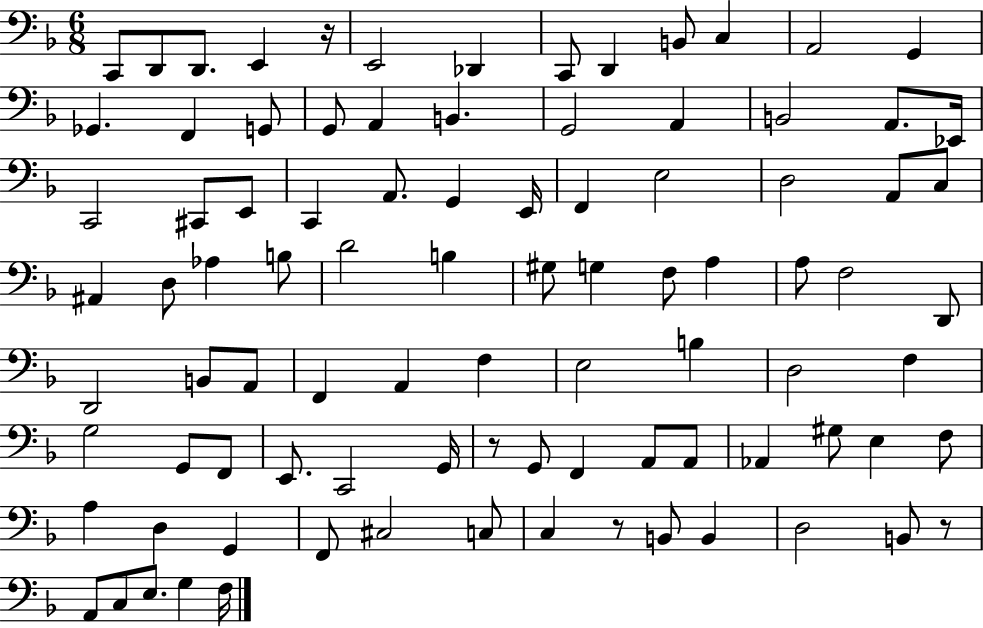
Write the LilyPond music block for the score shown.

{
  \clef bass
  \numericTimeSignature
  \time 6/8
  \key f \major
  c,8 d,8 d,8. e,4 r16 | e,2 des,4 | c,8 d,4 b,8 c4 | a,2 g,4 | \break ges,4. f,4 g,8 | g,8 a,4 b,4. | g,2 a,4 | b,2 a,8. ees,16 | \break c,2 cis,8 e,8 | c,4 a,8. g,4 e,16 | f,4 e2 | d2 a,8 c8 | \break ais,4 d8 aes4 b8 | d'2 b4 | gis8 g4 f8 a4 | a8 f2 d,8 | \break d,2 b,8 a,8 | f,4 a,4 f4 | e2 b4 | d2 f4 | \break g2 g,8 f,8 | e,8. c,2 g,16 | r8 g,8 f,4 a,8 a,8 | aes,4 gis8 e4 f8 | \break a4 d4 g,4 | f,8 cis2 c8 | c4 r8 b,8 b,4 | d2 b,8 r8 | \break a,8 c8 e8. g4 f16 | \bar "|."
}